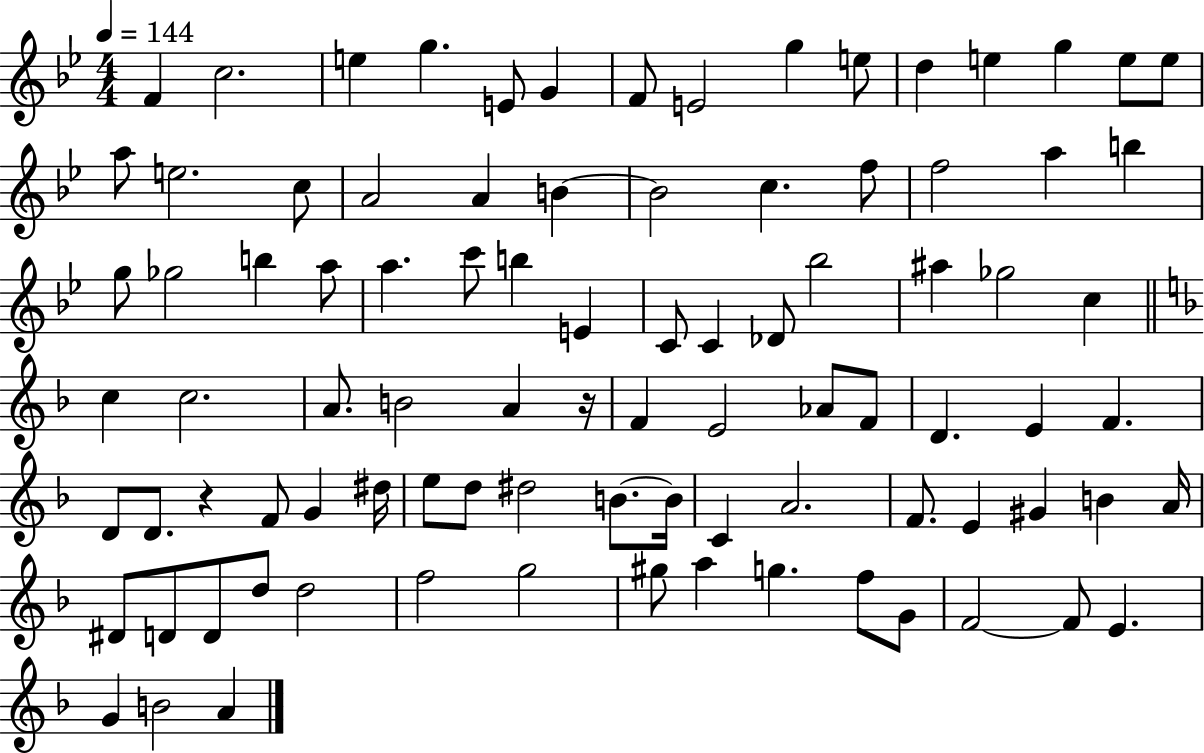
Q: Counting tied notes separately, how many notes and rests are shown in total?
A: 91